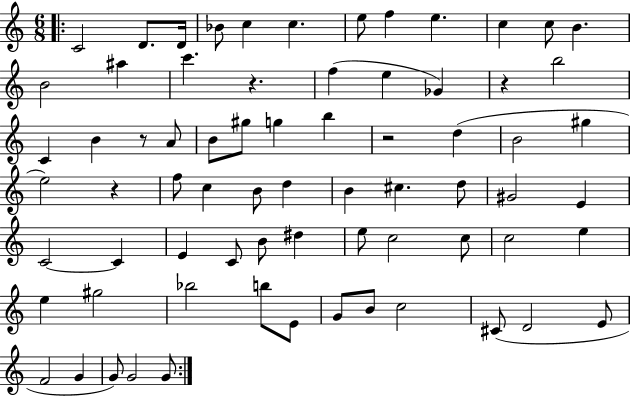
{
  \clef treble
  \numericTimeSignature
  \time 6/8
  \key c \major
  \repeat volta 2 { \bar ".|:" c'2 d'8. d'16 | bes'8 c''4 c''4. | e''8 f''4 e''4. | c''4 c''8 b'4. | \break b'2 ais''4 | c'''4. r4. | f''4( e''4 ges'4) | r4 b''2 | \break c'4 b'4 r8 a'8 | b'8 gis''8 g''4 b''4 | r2 d''4( | b'2 gis''4 | \break e''2) r4 | f''8 c''4 b'8 d''4 | b'4 cis''4. d''8 | gis'2 e'4 | \break c'2~ c'4 | e'4 c'8 b'8 dis''4 | e''8 c''2 c''8 | c''2 e''4 | \break e''4 gis''2 | bes''2 b''8 e'8 | g'8 b'8 c''2 | cis'8( d'2 e'8 | \break f'2 g'4 | g'8) g'2 g'8 | }
}